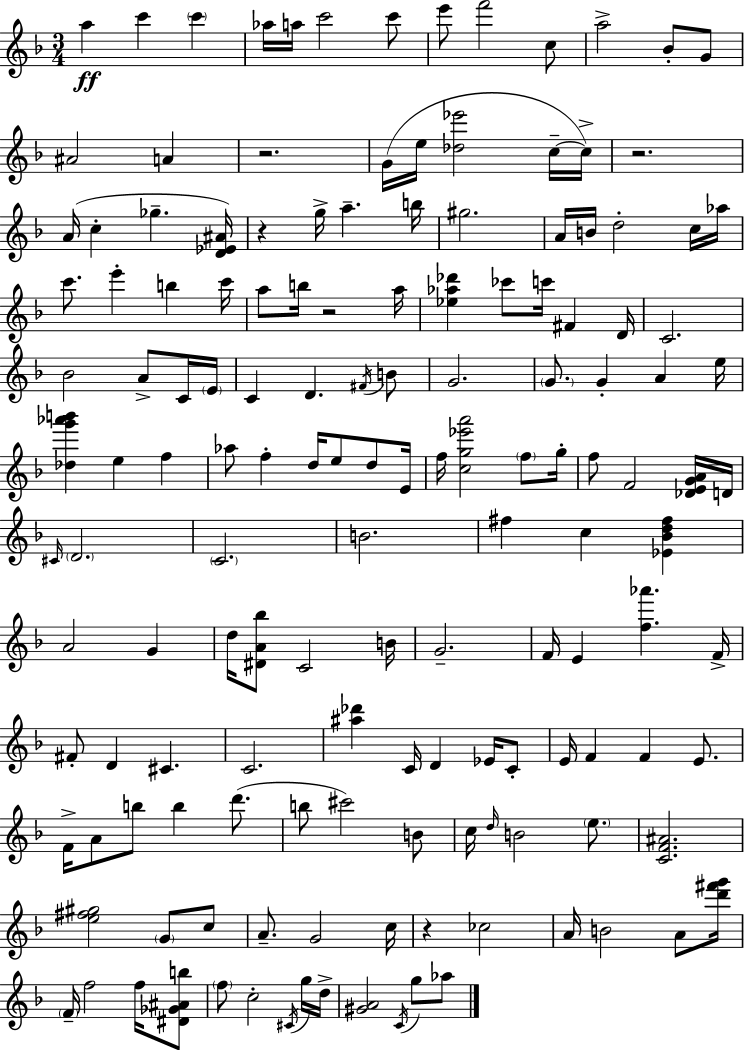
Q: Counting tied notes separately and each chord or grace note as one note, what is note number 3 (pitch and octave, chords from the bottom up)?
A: C6